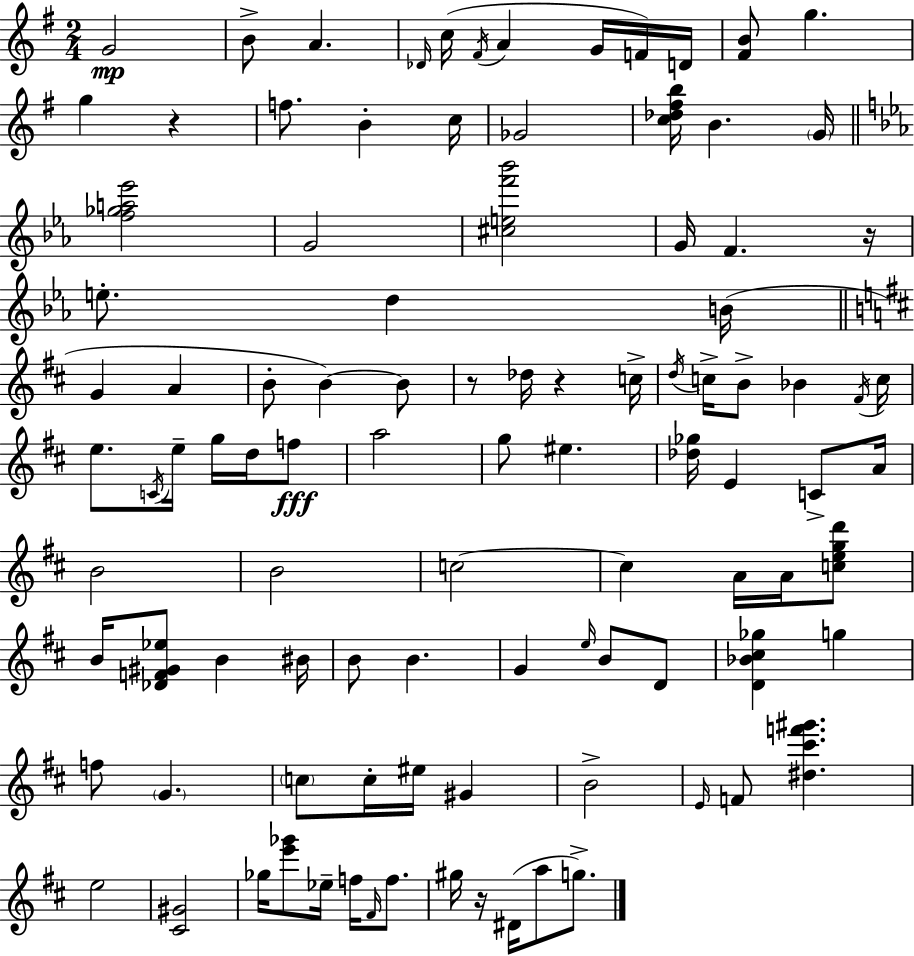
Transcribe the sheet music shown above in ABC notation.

X:1
T:
M:2/4
L:1/8
K:G
!mp!G4 | !accent!B A3 | {_D/2} (c/2 {/F/2} A2 G/2 =F/2) =D/2 | [FB] g3 |
g2 z2 | =f3/2 .B2 c/2 | _G4 | [c_dfb]/2 B3 G/2 ||
K:Eb
[f_g=ae']4 | G4 | [^c=ef'b']4 | G/2 F3 z/2 |
.=e3/2 d2 (=B/2 ||
K:Bm
G2 A2 | .B B2-) B | z _d/2 z2 !accent!=c/2 | {/d/2} !accent!=c/2 !accent!B _B2 {/F/2} =c/2 |
e3/2 {/=C/2} !tenuto!e/2 g/2 d/2 !fff!=f | a4 | g ^e3 | [_d_g]/2 E2 !accent!=C A/2 |
B4 | B4 | =c4- | =c2 A/2 A/2 [=cegd'] |
B/2 [_D=F^G_e] B2 ^B/2 | B B3 | G2 {e/2} B D | [D_Bc_g]2 =g2 |
=f G3 | =c .=c/2 ^e/2 ^G2 | !accent!B4 | {E/2} =F [^dc'=f'^g']3 |
e4 | [C^G]4 | _g/2 [e'_g'] !tenuto!_e/2 =f/2 {^F/2} =f3/2 | ^g/2 z/2 (^D/2 a !accent!=g3/2) |]